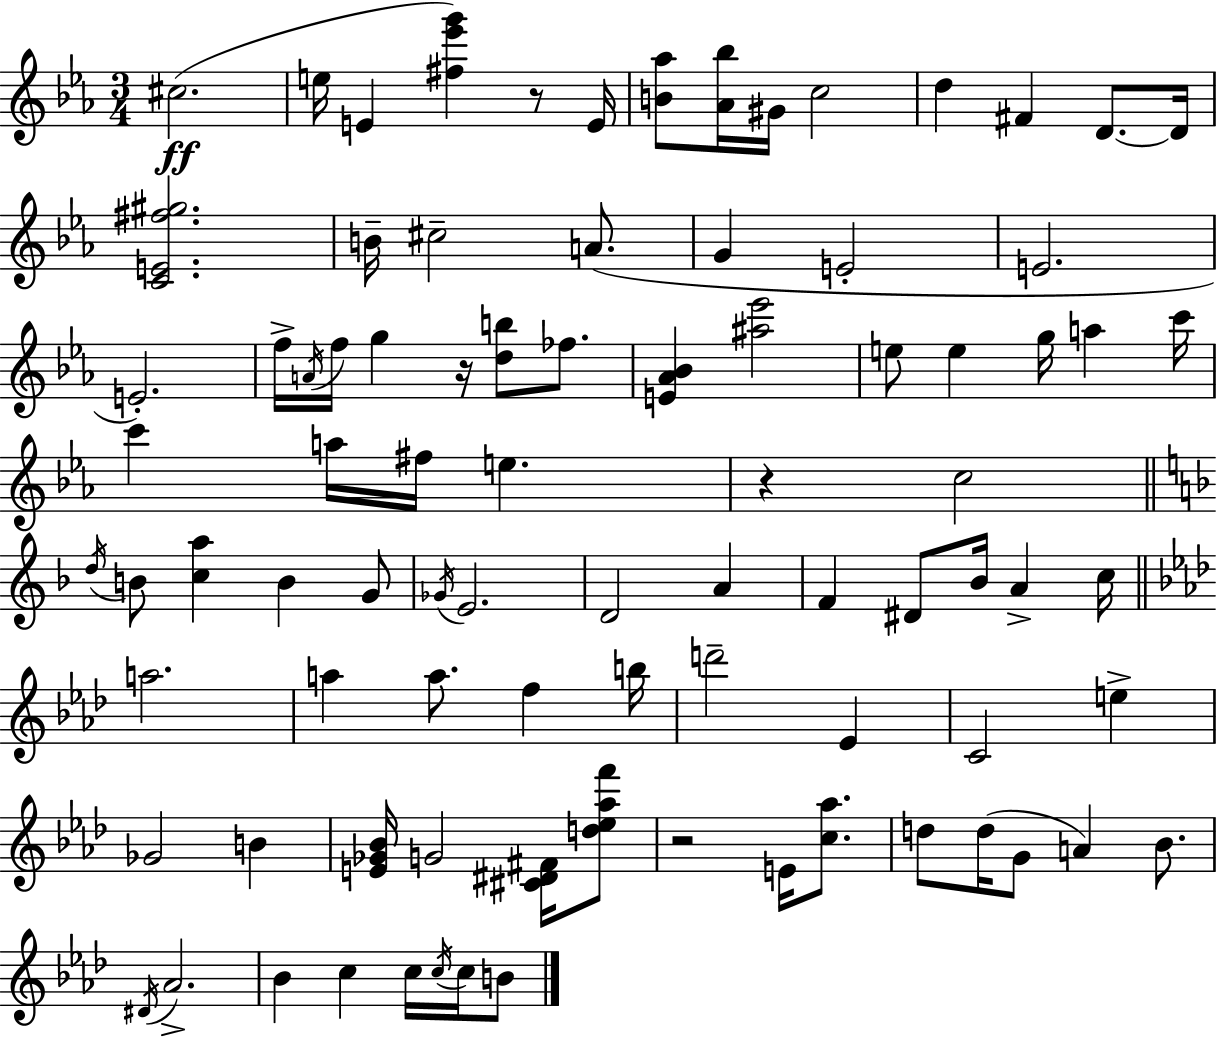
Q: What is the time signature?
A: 3/4